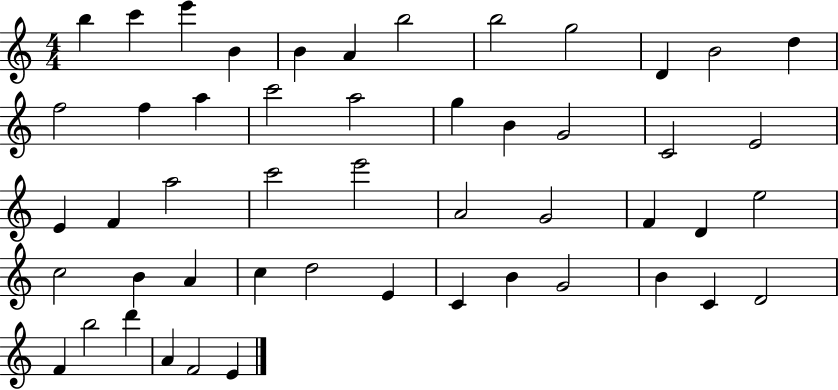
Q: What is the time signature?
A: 4/4